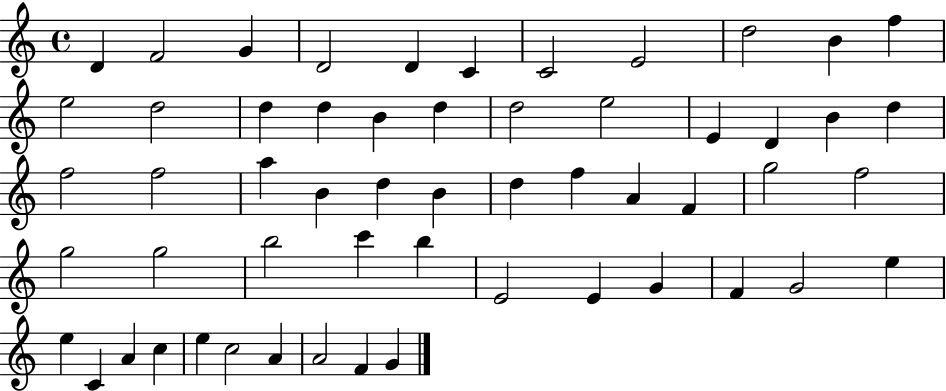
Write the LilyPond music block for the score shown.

{
  \clef treble
  \time 4/4
  \defaultTimeSignature
  \key c \major
  d'4 f'2 g'4 | d'2 d'4 c'4 | c'2 e'2 | d''2 b'4 f''4 | \break e''2 d''2 | d''4 d''4 b'4 d''4 | d''2 e''2 | e'4 d'4 b'4 d''4 | \break f''2 f''2 | a''4 b'4 d''4 b'4 | d''4 f''4 a'4 f'4 | g''2 f''2 | \break g''2 g''2 | b''2 c'''4 b''4 | e'2 e'4 g'4 | f'4 g'2 e''4 | \break e''4 c'4 a'4 c''4 | e''4 c''2 a'4 | a'2 f'4 g'4 | \bar "|."
}